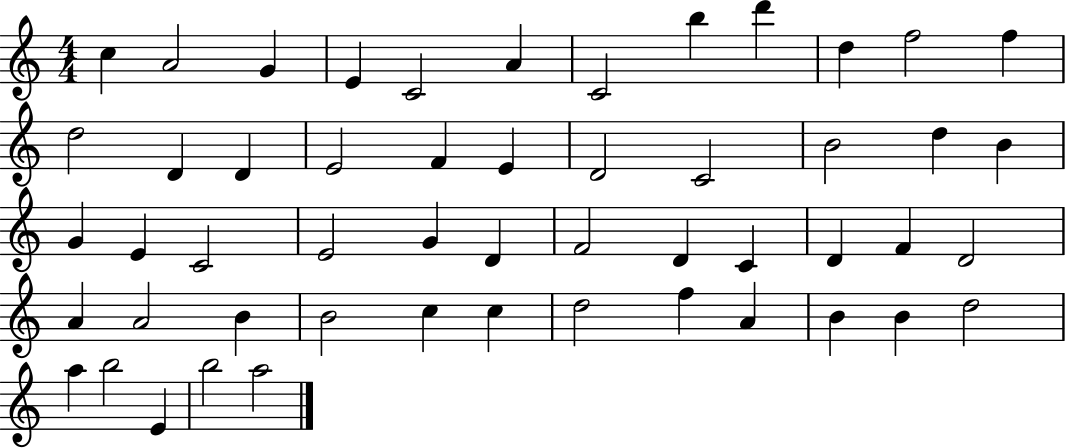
C5/q A4/h G4/q E4/q C4/h A4/q C4/h B5/q D6/q D5/q F5/h F5/q D5/h D4/q D4/q E4/h F4/q E4/q D4/h C4/h B4/h D5/q B4/q G4/q E4/q C4/h E4/h G4/q D4/q F4/h D4/q C4/q D4/q F4/q D4/h A4/q A4/h B4/q B4/h C5/q C5/q D5/h F5/q A4/q B4/q B4/q D5/h A5/q B5/h E4/q B5/h A5/h